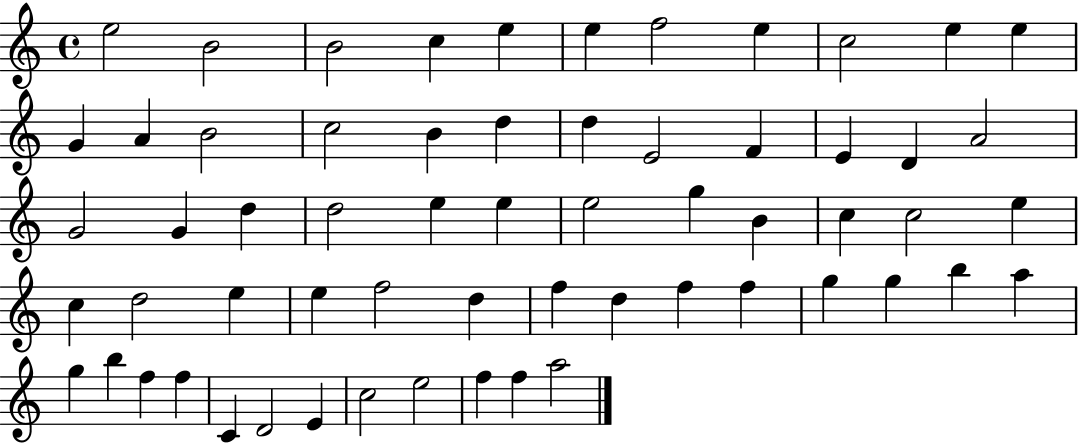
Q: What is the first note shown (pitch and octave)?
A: E5